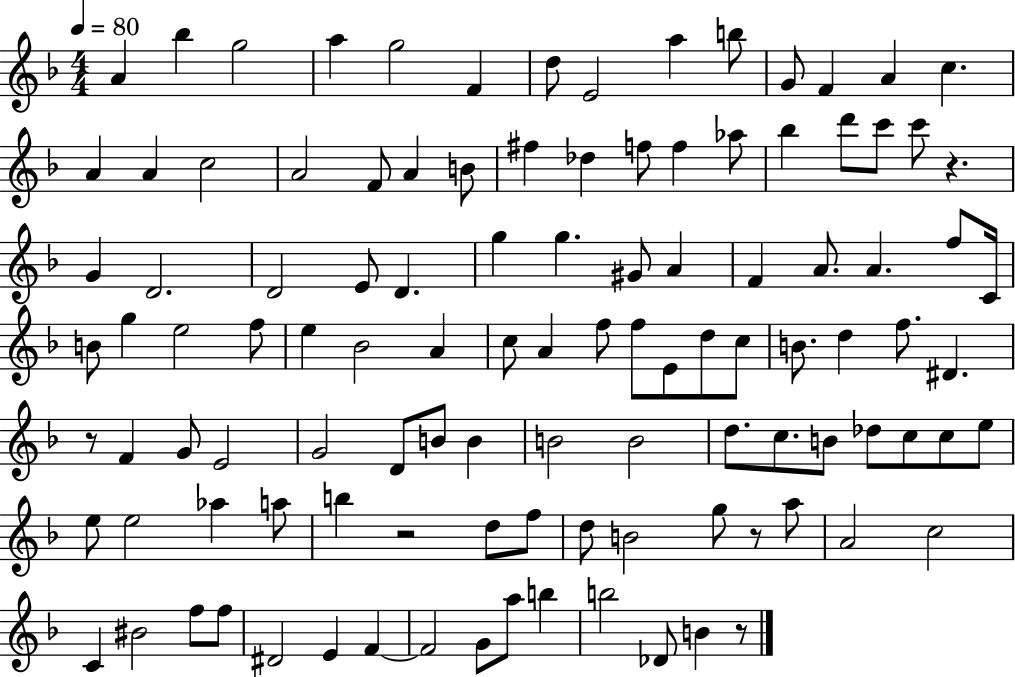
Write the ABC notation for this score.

X:1
T:
M:4/4
L:1/8
Q:1/4=80
K:F
A2 b2 g4 | a2 g4 F2 | d E4 a2 =b | G F2 A2 c3 |
A2 A2 c4 | A4 F A2 =B | ^f2 _d2 =f =f2 _a | b2 d' c' c' z3 |
G2 D6 | D4 E D3 | g2 g3 ^G A2 | F2 A3/2 A3 f C/2 |
=B g2 e4 f | e2 B4 A2 | c A2 f f E d c | =B3/2 d2 f3/2 ^D3 |
z F2 G E4 | G4 D =B =B2 | =B4 =B4 | d3/2 c3/2 =B _d c c e |
e e4 _a2 =a | =b2 z4 d f | d =B4 g z a | A4 c4 |
C2 ^B4 f f | ^D4 E2 F2- | F4 G a =b2 | =b4 _D =B2 z |]